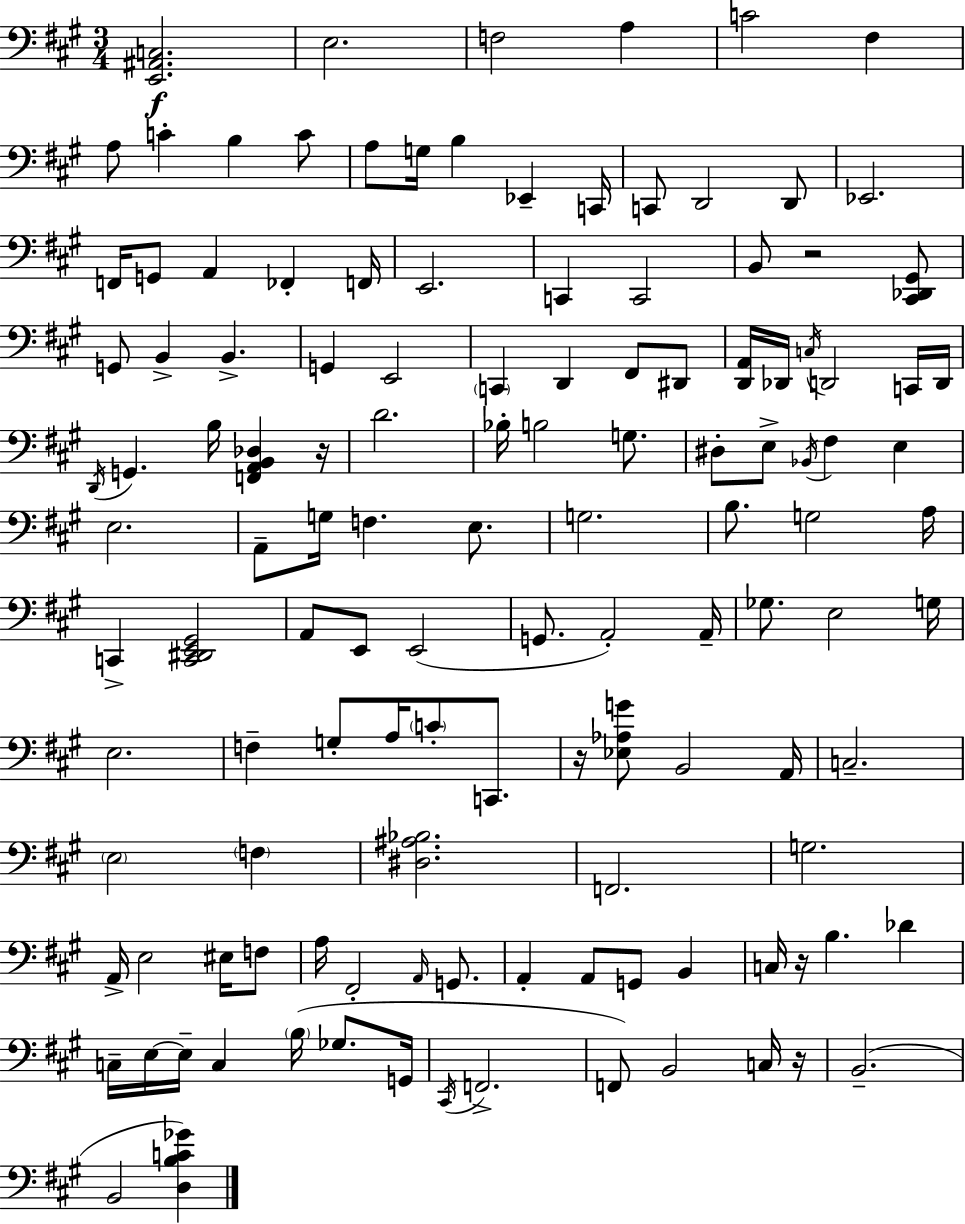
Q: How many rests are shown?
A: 5